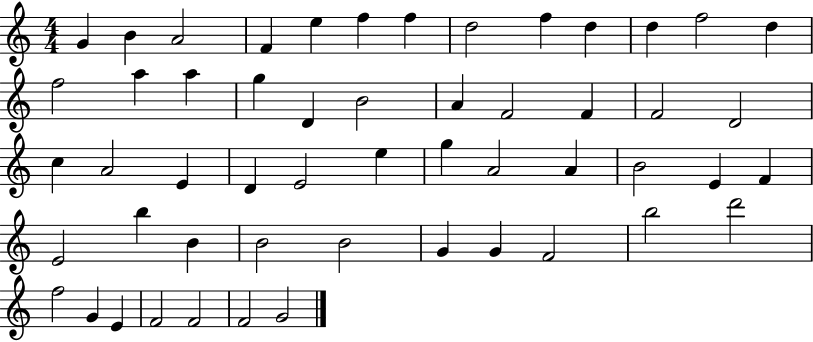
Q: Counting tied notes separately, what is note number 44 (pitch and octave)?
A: F4